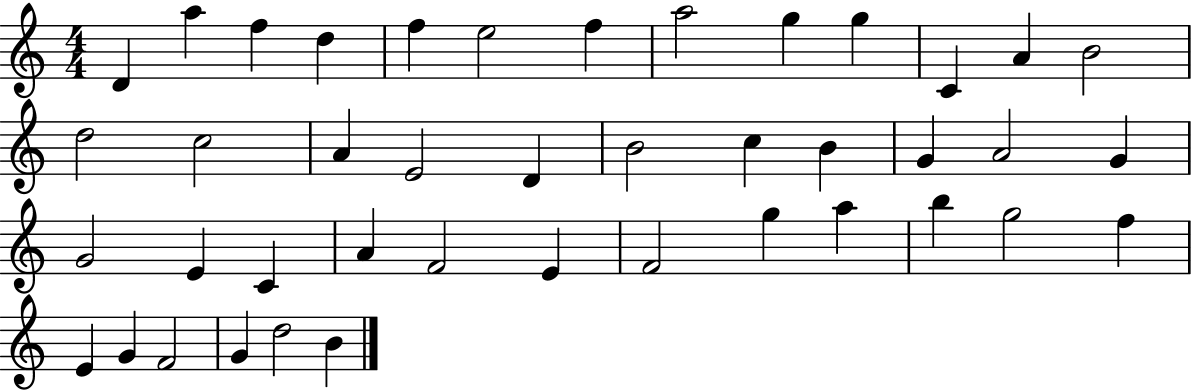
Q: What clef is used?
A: treble